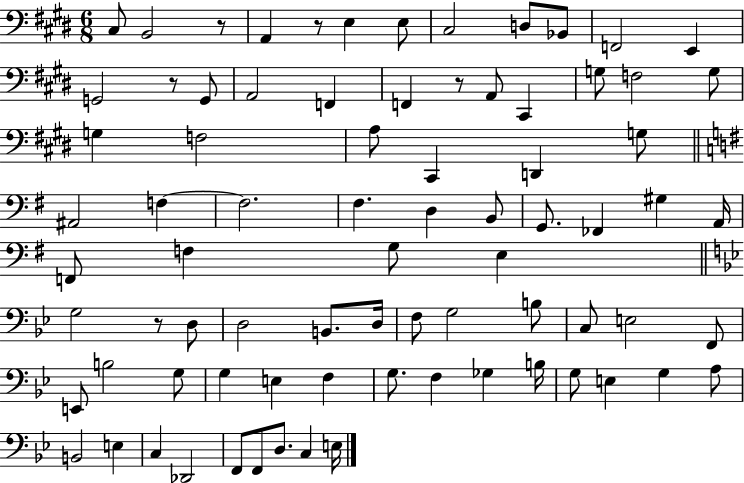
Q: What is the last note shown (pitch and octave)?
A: E3